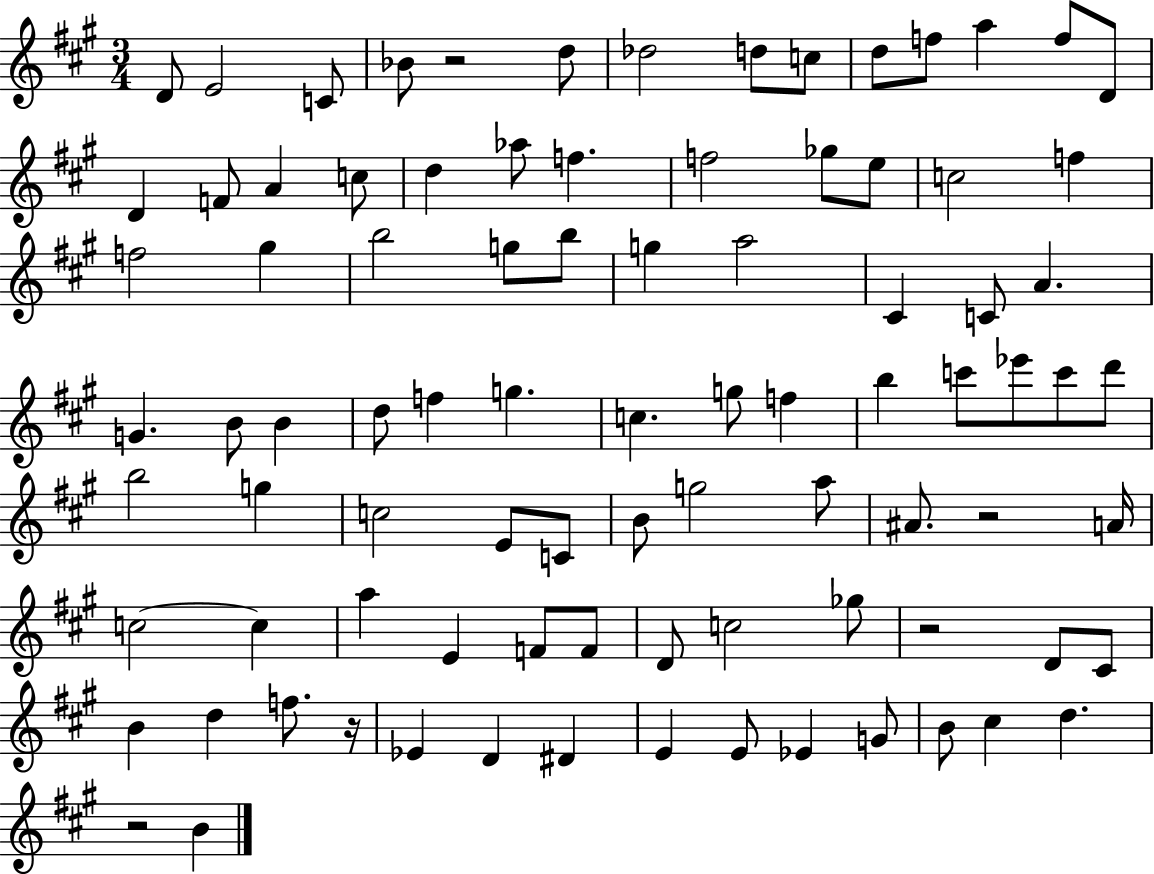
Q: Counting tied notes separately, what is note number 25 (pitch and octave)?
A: F5